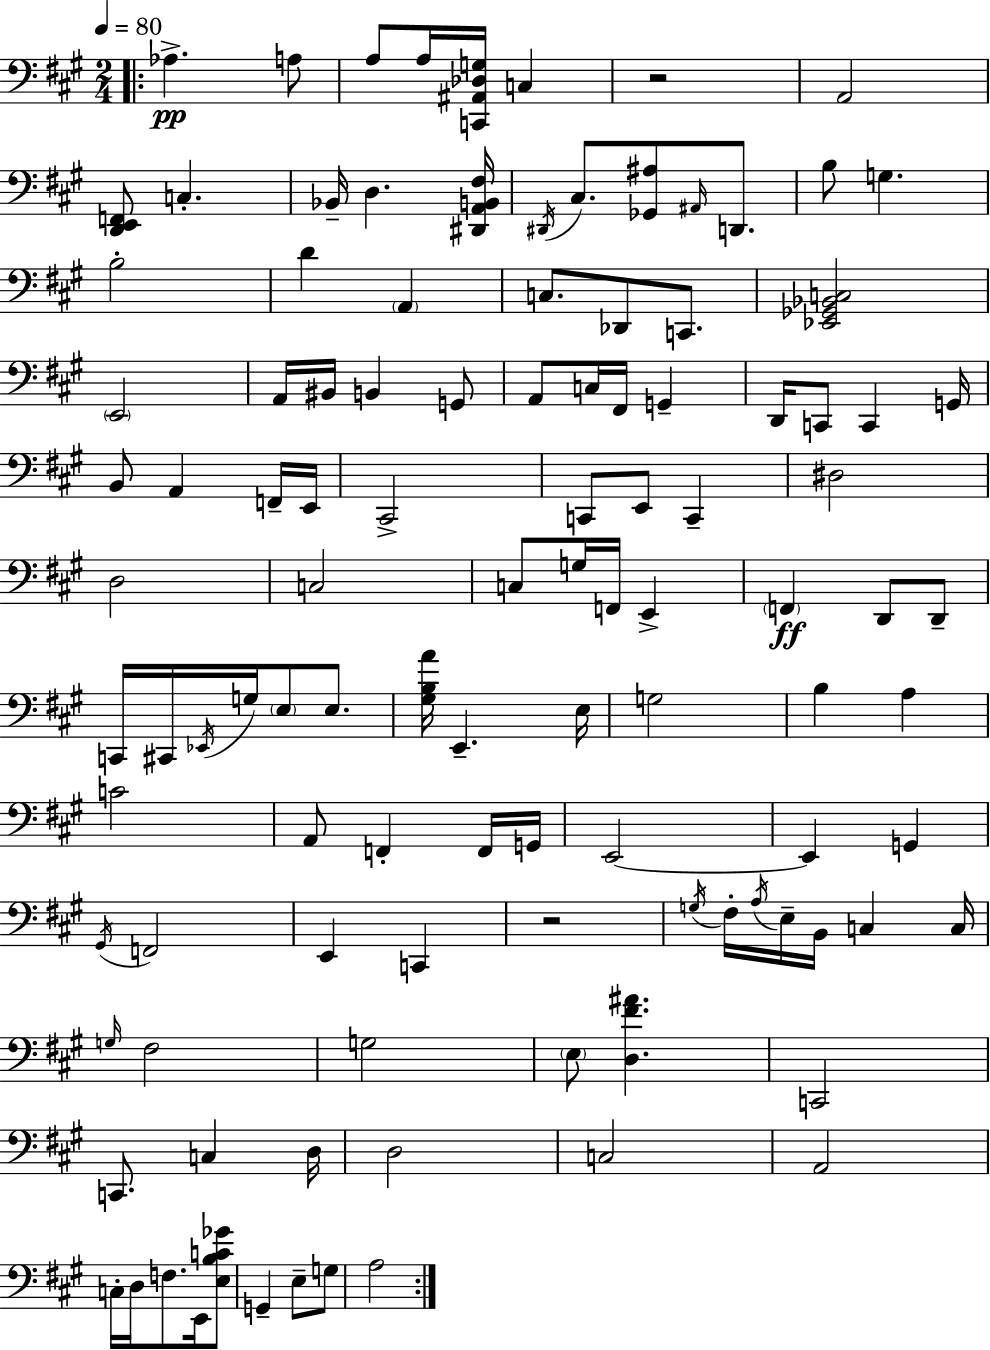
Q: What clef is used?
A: bass